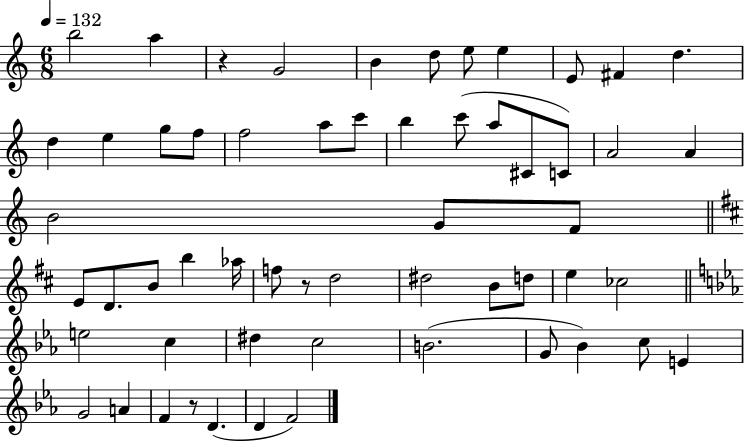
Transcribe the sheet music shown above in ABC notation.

X:1
T:
M:6/8
L:1/8
Q:1/4=132
K:C
b4 a2 | z2 G4 | B2 d e e2 | E ^F2 d3 |
d2 e2 g f | f4 a c' | b2 (c' a ^C =C) | A4 A2 |
B4 G F ||
K:D
E D3/2 B b2 _a/2 | =f z d4 | ^d4 B =d | e2 _c4 ||
K:Cm
=e4 c2 | ^d2 c4 | (=B6 | G B2) c =E2 |
G4 =A2 | F2 z (D3 | D2 F4) |]